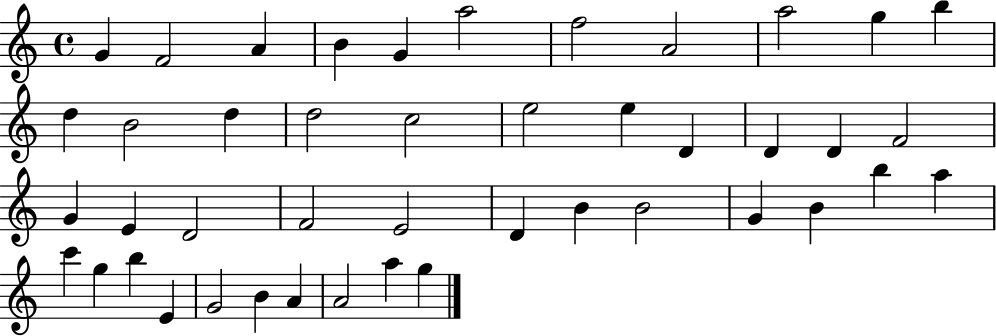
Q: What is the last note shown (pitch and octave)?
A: G5